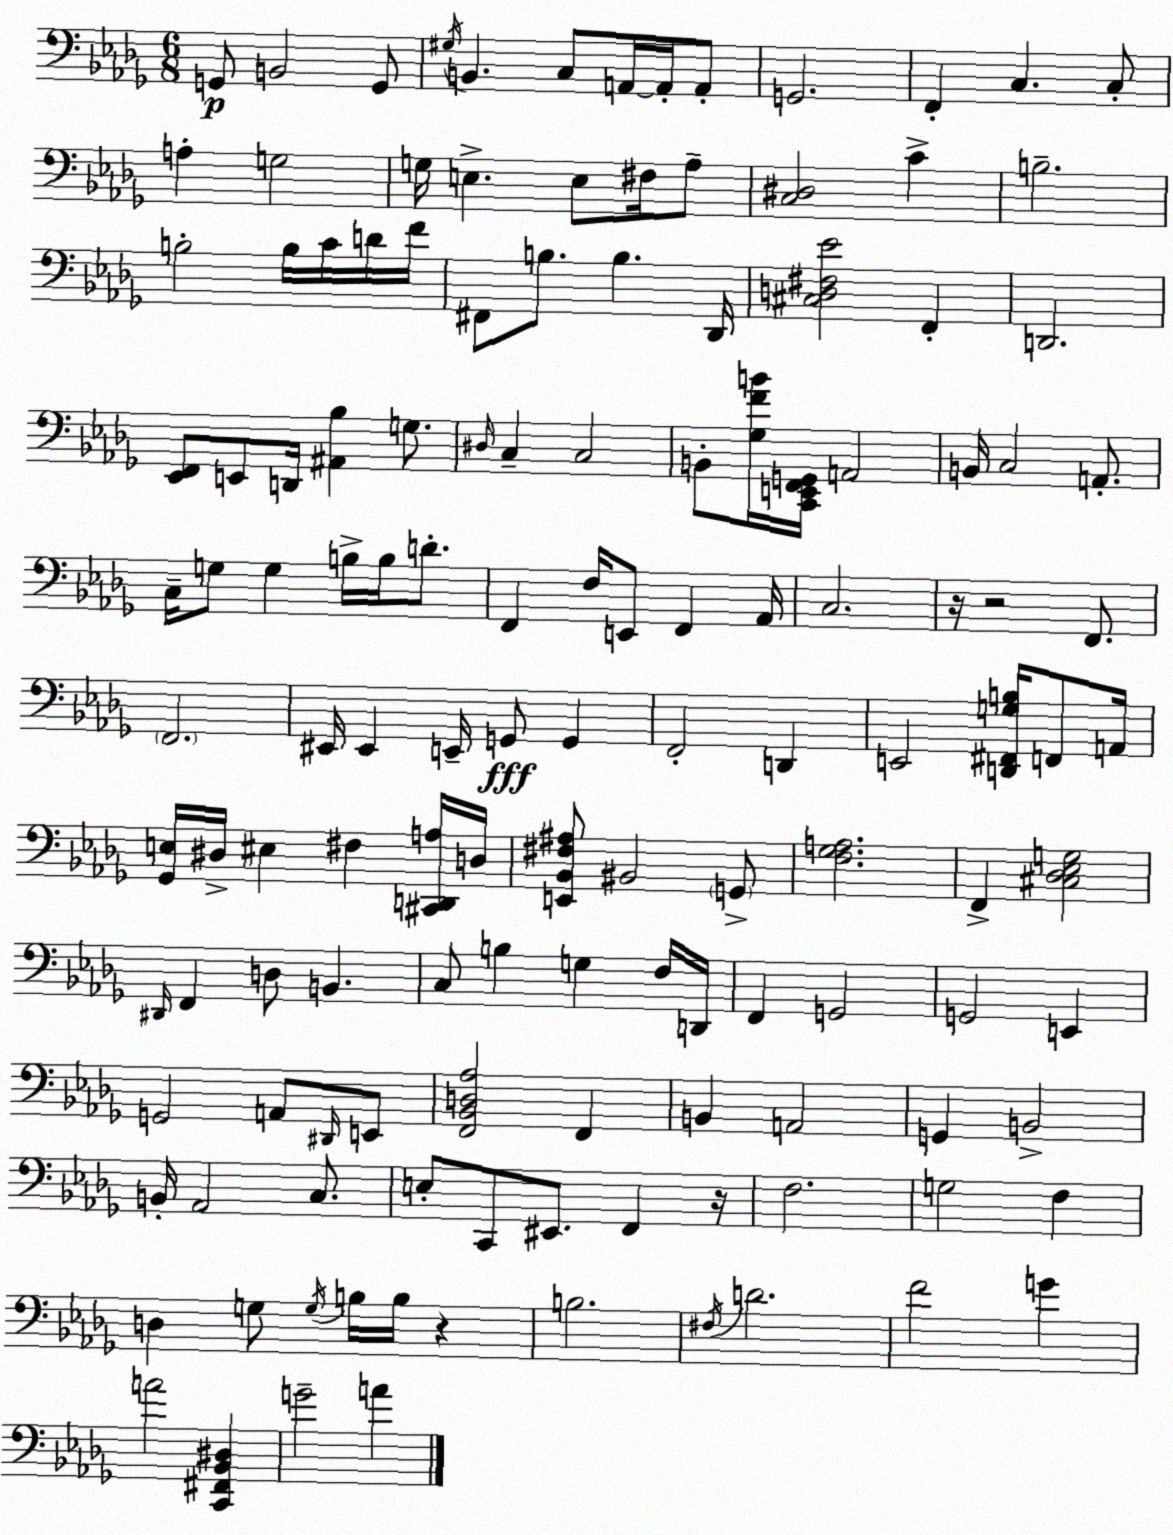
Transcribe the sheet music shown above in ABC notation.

X:1
T:
M:6/8
L:1/8
K:Bbm clef=bass
!p!=G,, =B,,4 =G,, | {/^G,/2} =B,,3 C, =A,,/2- .=A,,/2 .=A,, | =G,,6 | .F,,2 C,3 .C, |
.=A,2 =G,4 | =G,/2 !accent!=E,3 =E, ^F,/2 !tenuto!A, | [C,^D,]4 !accent!C2 | !tenuto!=B,6 |
.=B,4 =B,/2 C/2 =D/2 F/2 | ^F,, =B,3/2 =B,3 D,,/2 | [^C,=D,^F,E]4 .=F,,2 | =D,,6 |
[E,,F,,] =E,, =D,,/2 [^A,,B,]2 =G,3/2 | {^D,/2} !tenuto!C,2 C,4 | .=B,, [G,F=B]/2 [C,,=E,,F,,=G,,]/2 =A,,4 | =B,,/2 C,4 .=A,,3/2 |
!tenuto!C,/2 =G, =G,2 !accent!=B,/2 =B,/2 .=D3/2 | F,,2 F,/2 =E,, F,,2 A,,/2 | C,6 | z/2 z4 F,,3/2 |
F,,6 | ^E,,/2 ^E,,2 !tenuto!=E,,/2 !fff!=G,, =G,,2 | .F,,4 =D,,2 | =E,,4 [=D,,^F,,=G,=B,]/2 =F,, =A,,/2 |
[G,,=E,]/2 !accent!^D,/2 ^E,2 ^F,2 [^C,,=D,,=A,]/2 =D,/2 | [=E,,B,,^F,^A,] ^B,,4 !accent!=G,, | [F,G,=A,]6 | !accent!F,,2 [^C,D,E,=G,]4 |
{^D,,/2} F,,2 =D, =B,,3 | C, =B,2 =G,2 F,/2 =D,,/2 | F,,2 =G,,4 | =G,,4 =E,,2 |
=G,,4 =A,, {^D,,/2} =E,, | [F,,B,,=D,A,]4 F,,2 | =B,,2 =A,,4 | =G,,2 !accent!=B,,4 |
.=B,,/2 A,,4 C,3/2 | .=E, C,, ^E,,3/2 F,,2 z/2 | F,6 | =G,4 F,2 |
=D,2 =G, {/=G,/2} =B,/2 =B,/2 z2 | =B,6 | {/^F,/2} =D6 | F4 =G2 |
=A4 [C,,^F,,B,,^D,]2 | !tenuto!=G4 =A2 |]